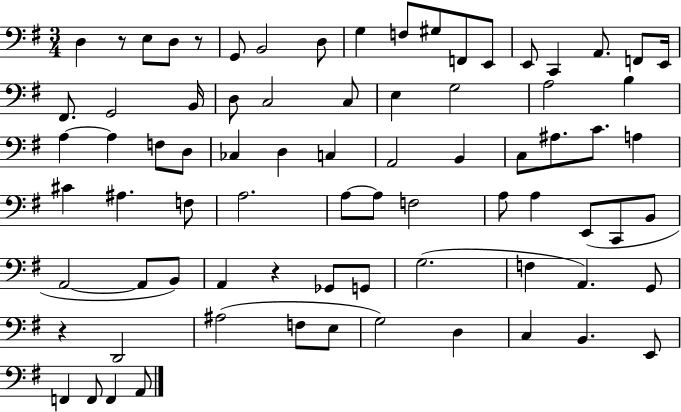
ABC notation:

X:1
T:
M:3/4
L:1/8
K:G clef=bass
D,2 z E, D, z | G,, B,,4 D, | G,2 =F, ^G, =F,, E,, | E,, C,,2 A,,3/2 =F,, E,,/2 |
F,,3/2 G,,4 B,,/2 | D, C,4 C, | E,2 G,4 | A,4 B,2 |
A,2- A,2 =F, D, | _C,2 D,2 =C,2 | A,,4 B,,2 | C, ^A,3/2 C3/2 =A,2 |
^C2 ^A,3 =F, | A,6 | A,- A, =F,4 | A, A,2 (E,, C,, B,, |
A,,4- A,, B,,) | A,,2 z2 _G,, =G,, | (G,6 | =F,2 A,,3) G,, |
z2 D,,4 | (^A,4 =F, E, | G,4) D,2 | C,2 B,,3 E,, |
=F,,2 =F,, =F,,2 A,, |]